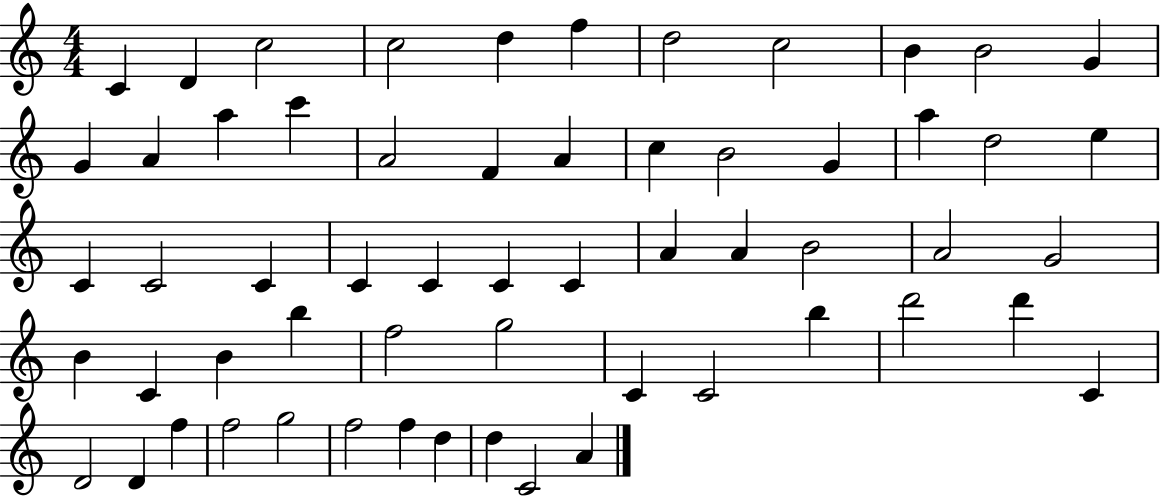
C4/q D4/q C5/h C5/h D5/q F5/q D5/h C5/h B4/q B4/h G4/q G4/q A4/q A5/q C6/q A4/h F4/q A4/q C5/q B4/h G4/q A5/q D5/h E5/q C4/q C4/h C4/q C4/q C4/q C4/q C4/q A4/q A4/q B4/h A4/h G4/h B4/q C4/q B4/q B5/q F5/h G5/h C4/q C4/h B5/q D6/h D6/q C4/q D4/h D4/q F5/q F5/h G5/h F5/h F5/q D5/q D5/q C4/h A4/q